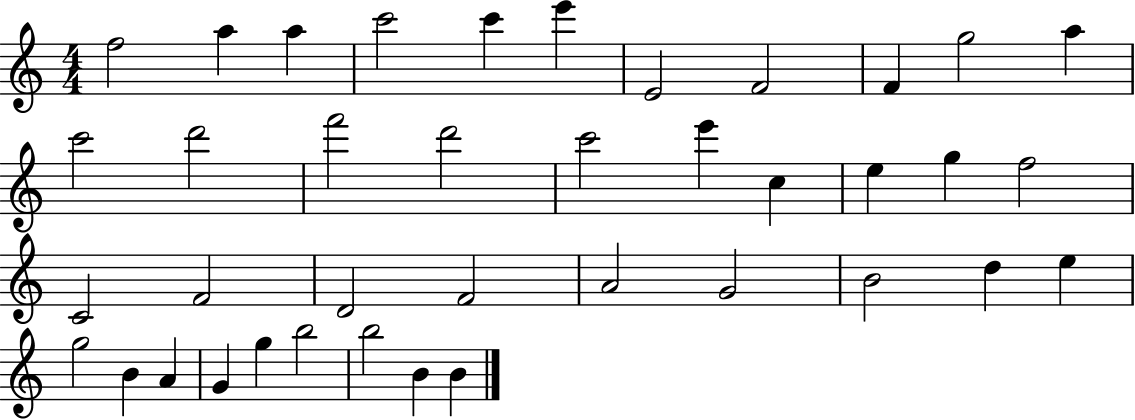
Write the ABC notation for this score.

X:1
T:
M:4/4
L:1/8
K:C
f4 a2 a2 | c'4 c'2 e'2 | E4 F4 | F2 g4 a2 |
c'4 d'4 | f'4 d'4 | c'4 e'2 c2 | e2 g2 f4 |
C4 F4 | D4 F4 | A4 G4 | B4 d2 e2 |
g4 B2 A2 | G2 g2 b4 | b4 B2 B2 |]